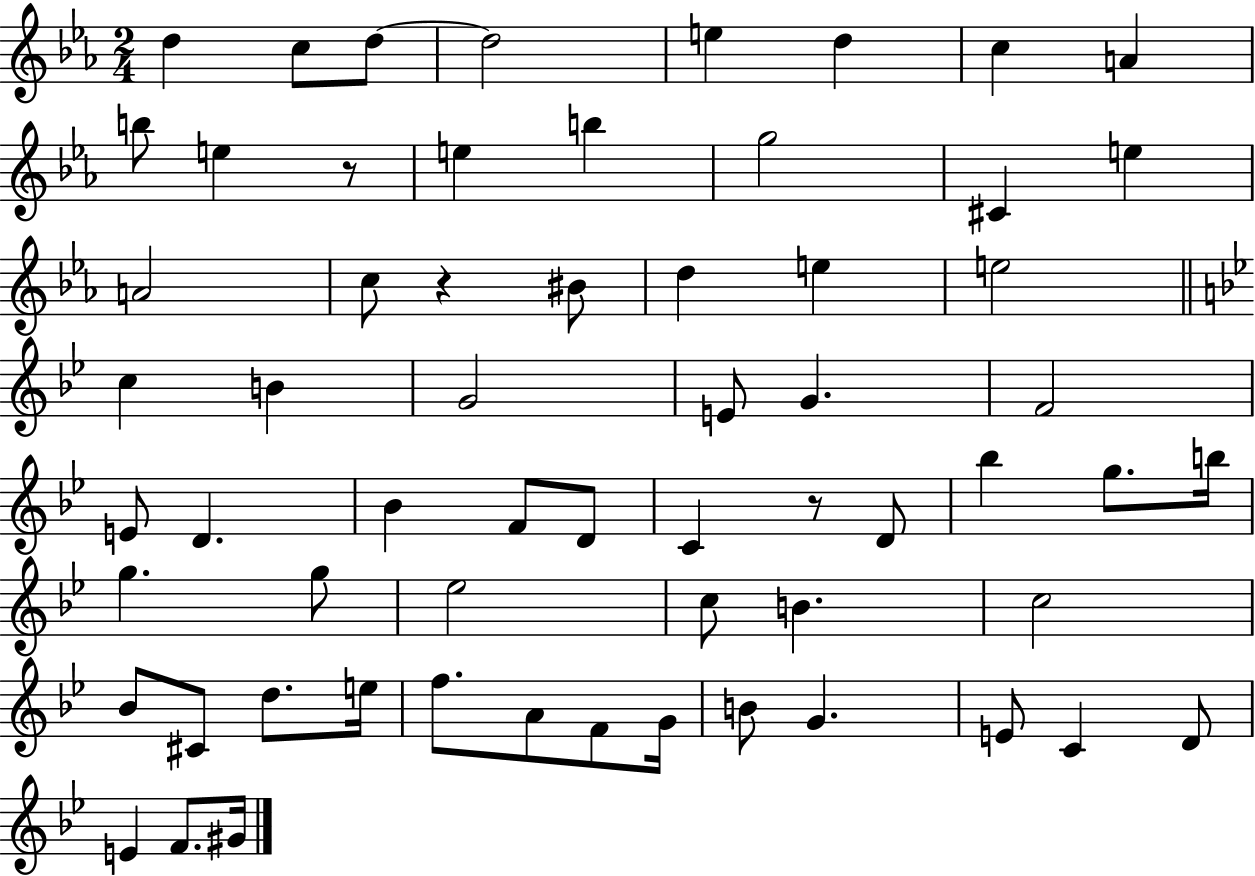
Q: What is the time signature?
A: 2/4